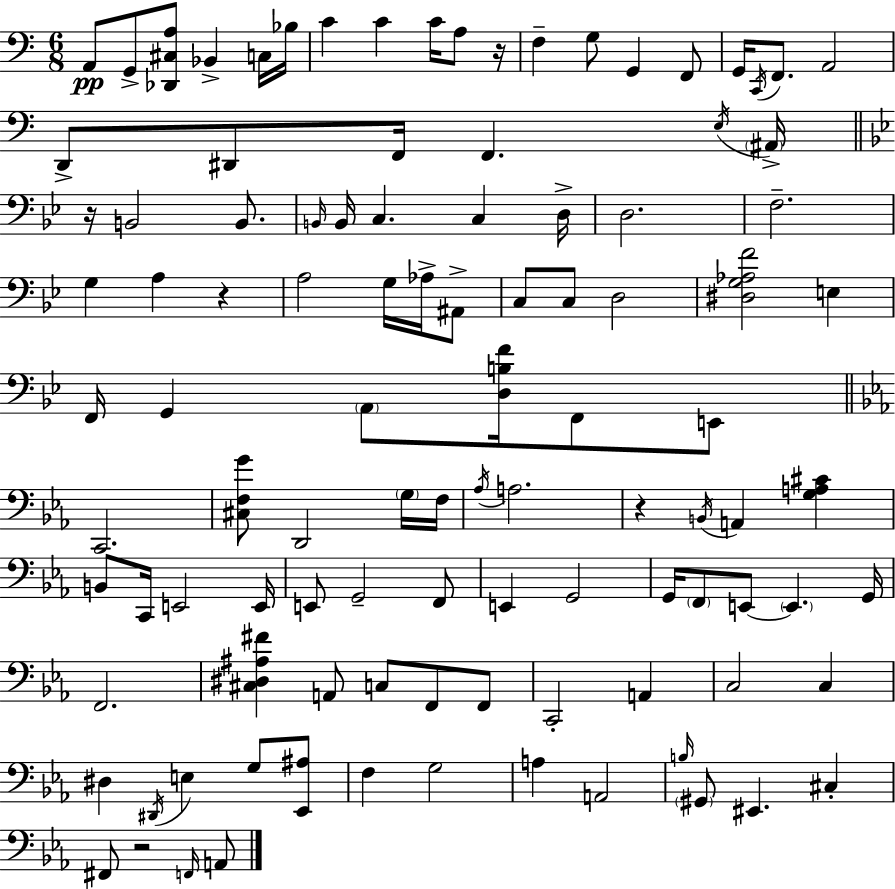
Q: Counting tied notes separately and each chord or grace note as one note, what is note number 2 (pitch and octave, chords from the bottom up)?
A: G2